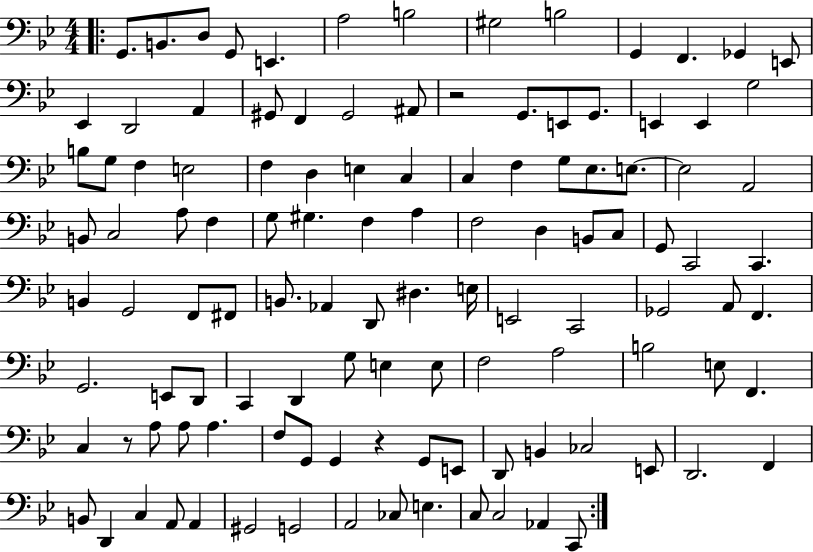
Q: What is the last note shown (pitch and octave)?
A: C2